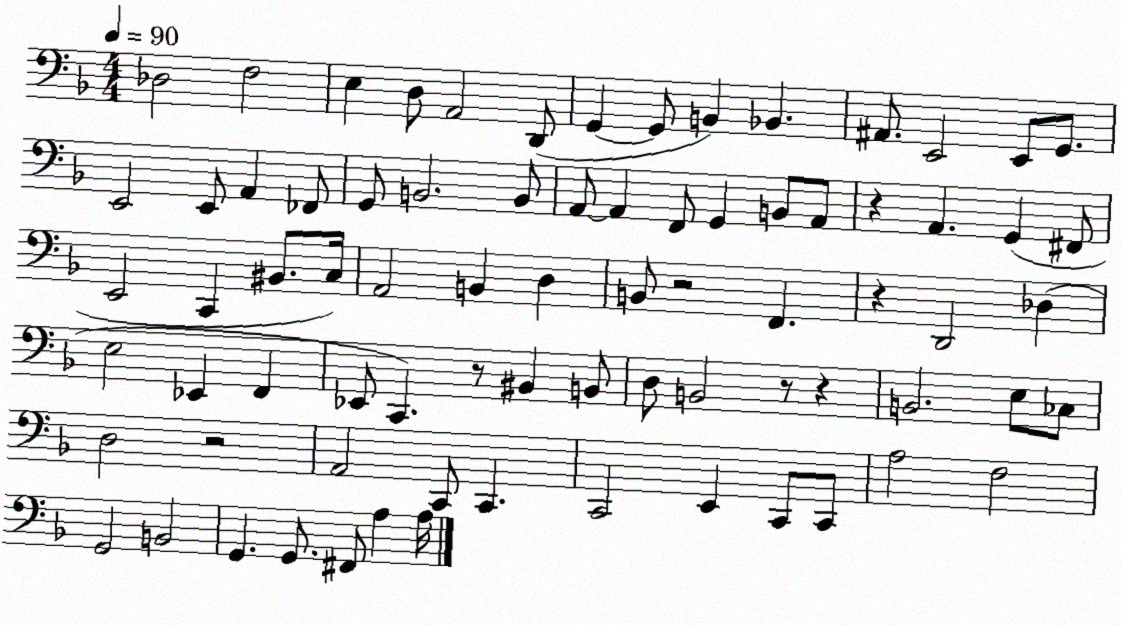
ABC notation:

X:1
T:
M:4/4
L:1/8
Q:1/4=90
K:F clef=bass
_D,4 F,4 | E,2 D, A,,4 (D,, | G,,2- G,, =B,,2) _B,,3 | ^A,,3/2 E,,4 E,, G,,3/2 |
E,,4 E,, A,,2 _F,, | G,, =B,,6 =B,, | A,,- A,,2 F,, G,,2 =B,, A,, | z2 A,,3 (G,,2 ^F,, |
E,,4 C,,2 ^B,,3/2 C,/2) | A,,4 =B,,2 D,2 | =B,, z4 F,,3 | z2 D,,4 (_D,2 |
E,4 _E,,2 F,,2 | _E,, C,,3) z ^B,,2 =B,, | D, =B,,4 z z2 | =B,,6 E, _C, |
D,4 z4 | A,,4 C,, C,,3 | C,,4 E,,2 C,, C,, | A,4 F,4 |
G,,4 =B,,4 | G,,3 G,,3/2 ^F,, A,2 A,/2 |]